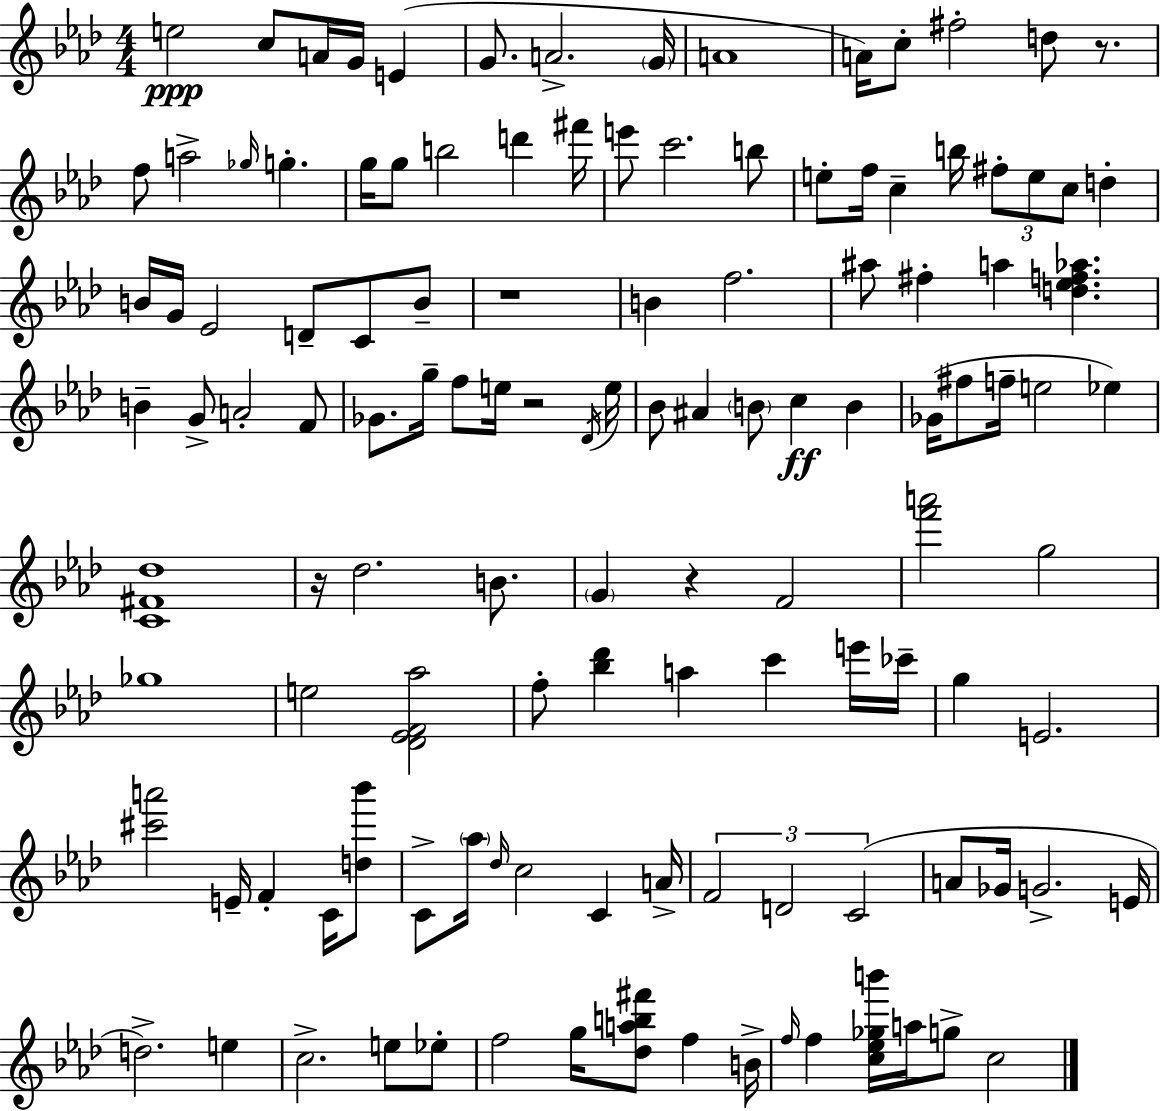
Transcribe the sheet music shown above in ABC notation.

X:1
T:
M:4/4
L:1/8
K:Ab
!ppp!=e4 c =A/2 G/2 (=E2 | G3/2 !accent!=A6 G/2 | =A8 | =A/2) .c .^f4 =d z3/2 |
f !accent!=a4 {_g/2} .=g3 | g/2 g =b4 =d'2 ^f'/2 | =e' c'6 =b | .=e f/2 !tenuto!c2 =b/2 (3.^f =e c .=d2 |
=B/2 G/2 E4 !tenuto!=D C !tenuto!=B | z8 | =B2 f6 | ^a .^f2 =a2 [=de=f_a]3 |
!tenuto!=B2 !accent!G .=A4 F | _G3/2 !tenuto!=g/2 f =e/2 z4 {/D/2} =e/2 | B ^A2 =B !ff!c2 =B2 | (_G/2 ^f !tenuto!=f/2 =e4 _e2) |
[C^Fd]8 | z/2 d6 =B3/2 | G2 z2 F4 | [f'=a']4 g4 |
_g8 | =e4 [D_EFa]4 | .f [bd']2 =a2 c'2 =e'/2 !tenuto!_c'/2 | g2 =E6 |
[^c'=a']4 !tenuto!=E/2 .F2 =C/2 [=db'] | !accent!C a/2 {d/2} c4 C2 !accent!=A/2 | (3F4 =D4 (C4 | =A _G/2 !accent!=G6 =E/2 |
!accent!=d6) =e2 | !accent!c6 =e ._e | f4 g/2 [d=a=b^f'] =f2 !accent!=B/2 | {f/2} f2 [ce_g=b']/2 =a/2 !accent!=g c4 |]